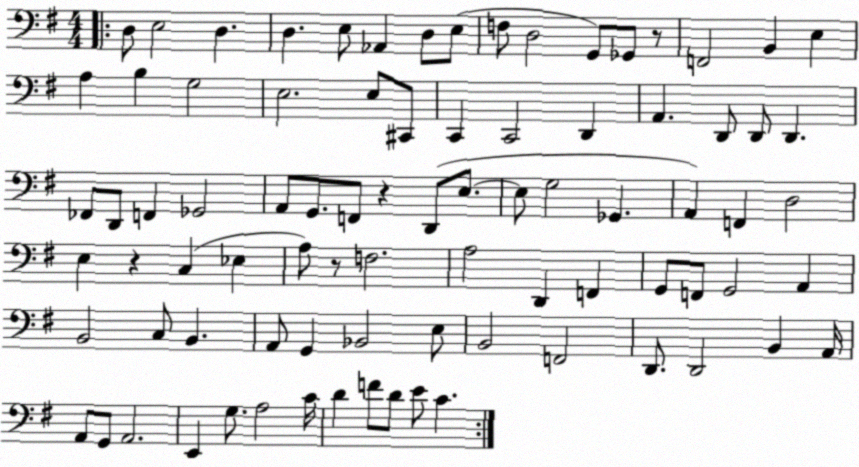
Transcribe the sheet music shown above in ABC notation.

X:1
T:
M:4/4
L:1/8
K:G clef=bass
|: D, E,4 D,3 | D,3 E, _A,,2 D, (E, | =F, D,4 G,,) _G,, z | =F,,4 B,,2 E,2 |
A,2 B,2 G,4 | E,6 E, ^C,, | C,,2 C,,4 D,,2 | A,,3 D,, D,, D,,3 |
_F,, D,, =F,,2 _G,,4 | A,, G,,3/2 =F,, z2 (D,, E,3/2- | E, G,4 _G,,3 | A,,2) =F,,2 D,4 |
E,2 z2 (C,2 _E,2 | A,) z =F,6 | A,4 D,,2 =F,,2 | G,, =F,, G,,4 A,,2 |
B,,4 C, B,,3 | A,, G,,2 _B,,4 E, | B,,4 =F,,4 | D,,3/2 D,,4 B,,2 A,,/2 |
A,, G,, A,,6 | E,,2 G,3/2 A,4 C/2 | D2 =F D E C3 :|